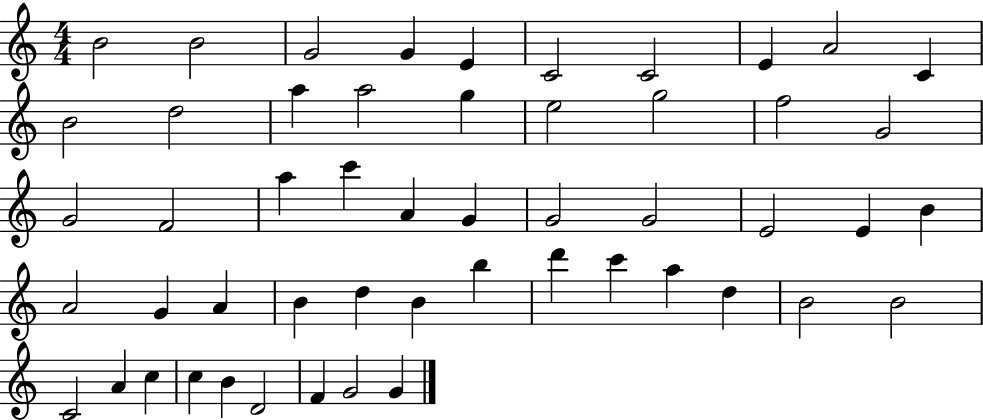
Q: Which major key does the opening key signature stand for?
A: C major